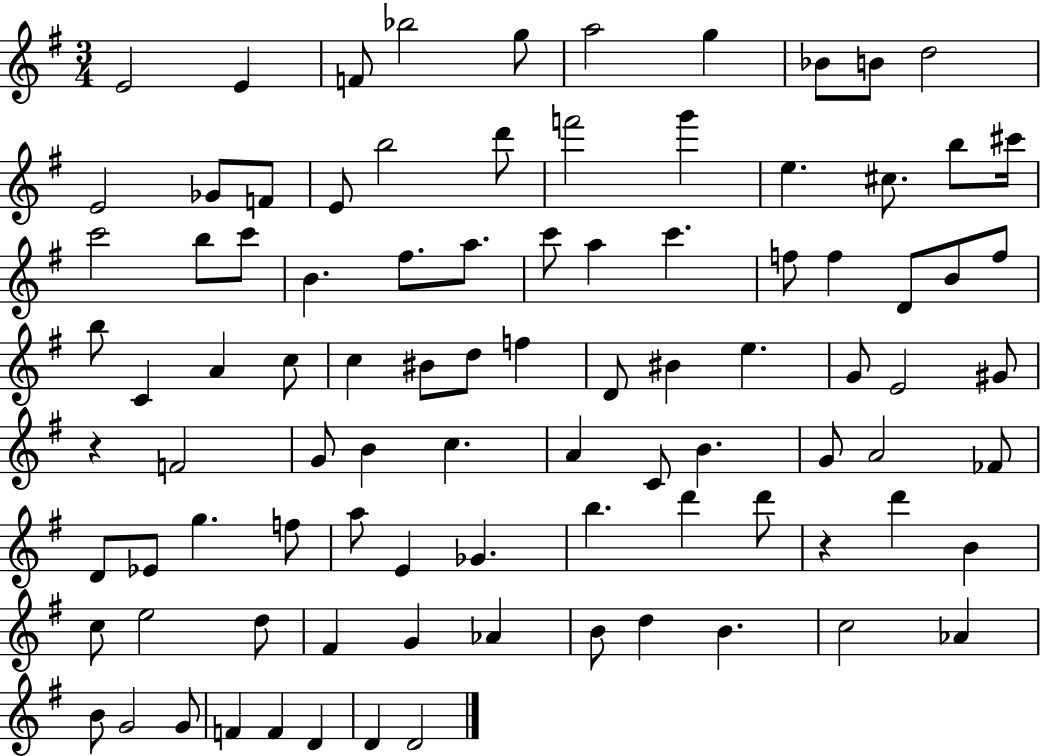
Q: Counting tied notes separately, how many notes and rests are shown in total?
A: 93